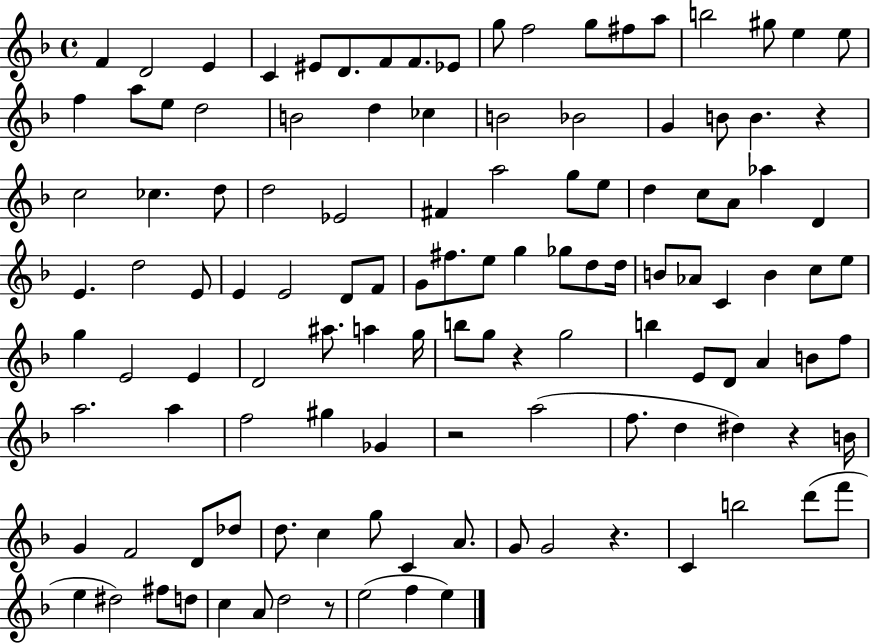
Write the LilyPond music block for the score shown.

{
  \clef treble
  \time 4/4
  \defaultTimeSignature
  \key f \major
  f'4 d'2 e'4 | c'4 eis'8 d'8. f'8 f'8. ees'8 | g''8 f''2 g''8 fis''8 a''8 | b''2 gis''8 e''4 e''8 | \break f''4 a''8 e''8 d''2 | b'2 d''4 ces''4 | b'2 bes'2 | g'4 b'8 b'4. r4 | \break c''2 ces''4. d''8 | d''2 ees'2 | fis'4 a''2 g''8 e''8 | d''4 c''8 a'8 aes''4 d'4 | \break e'4. d''2 e'8 | e'4 e'2 d'8 f'8 | g'8 fis''8. e''8 g''4 ges''8 d''8 d''16 | b'8 aes'8 c'4 b'4 c''8 e''8 | \break g''4 e'2 e'4 | d'2 ais''8. a''4 g''16 | b''8 g''8 r4 g''2 | b''4 e'8 d'8 a'4 b'8 f''8 | \break a''2. a''4 | f''2 gis''4 ges'4 | r2 a''2( | f''8. d''4 dis''4) r4 b'16 | \break g'4 f'2 d'8 des''8 | d''8. c''4 g''8 c'4 a'8. | g'8 g'2 r4. | c'4 b''2 d'''8( f'''8 | \break e''4 dis''2) fis''8 d''8 | c''4 a'8 d''2 r8 | e''2( f''4 e''4) | \bar "|."
}